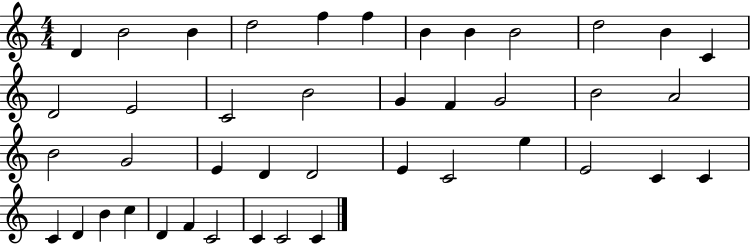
{
  \clef treble
  \numericTimeSignature
  \time 4/4
  \key c \major
  d'4 b'2 b'4 | d''2 f''4 f''4 | b'4 b'4 b'2 | d''2 b'4 c'4 | \break d'2 e'2 | c'2 b'2 | g'4 f'4 g'2 | b'2 a'2 | \break b'2 g'2 | e'4 d'4 d'2 | e'4 c'2 e''4 | e'2 c'4 c'4 | \break c'4 d'4 b'4 c''4 | d'4 f'4 c'2 | c'4 c'2 c'4 | \bar "|."
}